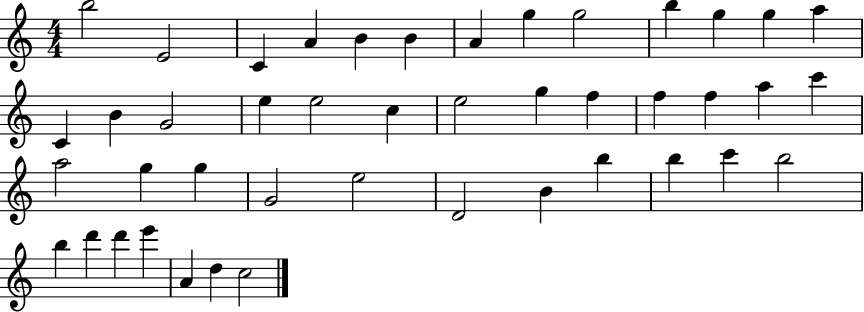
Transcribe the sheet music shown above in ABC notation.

X:1
T:
M:4/4
L:1/8
K:C
b4 E4 | C2 A2 B2 B2 | A2 g2 g4 | b2 g2 g2 a2 |
C2 B2 G4 | e2 e4 c2 | e4 g2 f2 | f2 f2 a2 c'2 |
a4 g2 g2 | G4 e4 | D4 B2 b2 | b2 c'2 b4 |
b2 d'2 d'2 e'2 | A2 d2 c4 |]